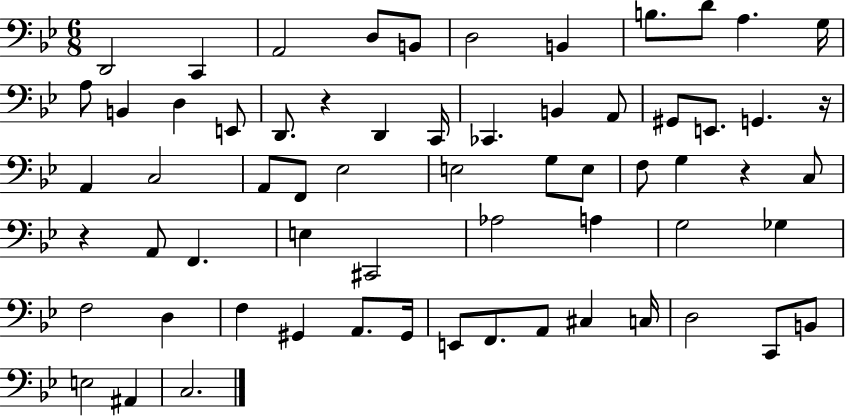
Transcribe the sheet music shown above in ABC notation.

X:1
T:
M:6/8
L:1/8
K:Bb clef=bass
D,,4 C,,2 | A,,4 D, =B,, | D,4 =B,,2 | =B,3/2 D A,3 G,/2 |
A, =B,,2 D,2 =E,, | D,,3/2 z2 D,,2 C,,/2 | _C,,3 =B,,2 A,, | ^G,, =E,,3/2 =G,,3 z/2 |
A,,2 C,4 | A,, F,, E,4 | =E,4 G, =E, | F, G,2 z2 C, |
z2 A,, F,,3 | =E,2 ^C,,4 | _A,4 =A,2 | G,4 _G,2 |
F,4 D,2 | F,2 ^G,,2 A,,3/2 ^G,,/2 | =E,, F,,3/2 A,, ^C,2 =C,/2 | D,4 C,, =B,, |
=E,4 ^A,,2 | C,6 |]